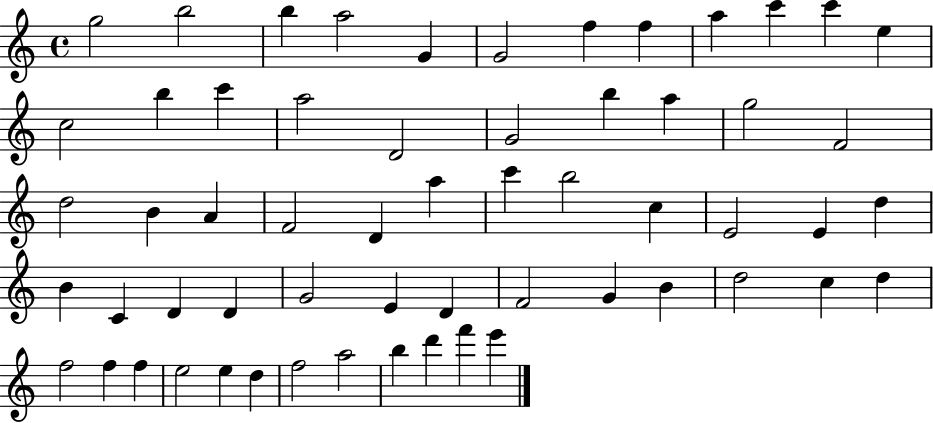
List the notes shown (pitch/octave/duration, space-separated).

G5/h B5/h B5/q A5/h G4/q G4/h F5/q F5/q A5/q C6/q C6/q E5/q C5/h B5/q C6/q A5/h D4/h G4/h B5/q A5/q G5/h F4/h D5/h B4/q A4/q F4/h D4/q A5/q C6/q B5/h C5/q E4/h E4/q D5/q B4/q C4/q D4/q D4/q G4/h E4/q D4/q F4/h G4/q B4/q D5/h C5/q D5/q F5/h F5/q F5/q E5/h E5/q D5/q F5/h A5/h B5/q D6/q F6/q E6/q